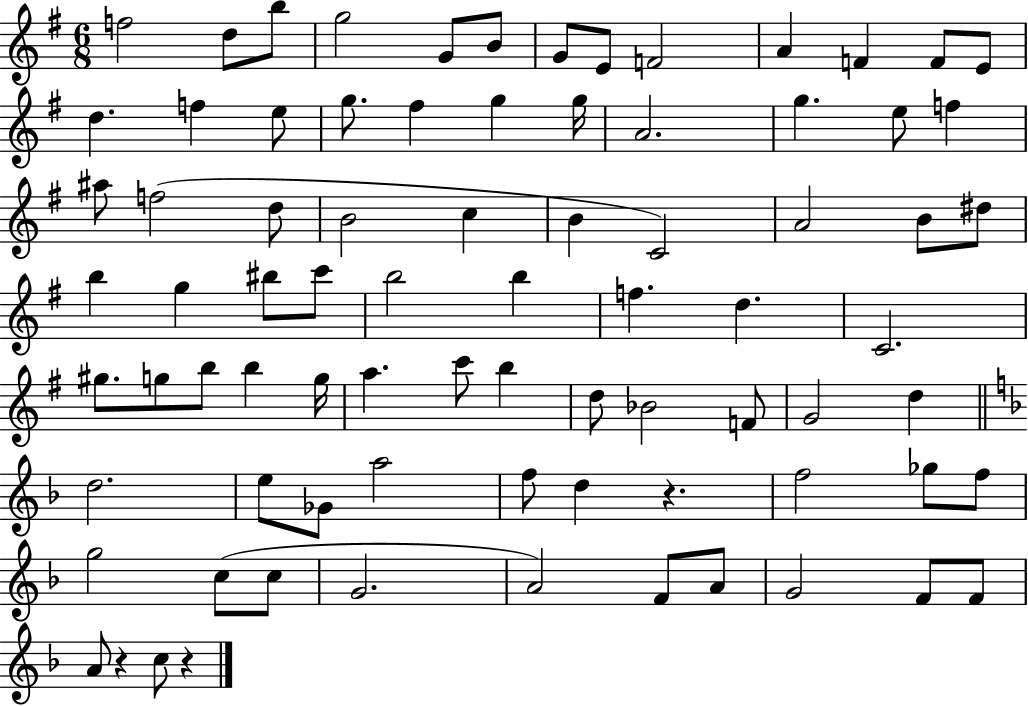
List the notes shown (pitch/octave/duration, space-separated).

F5/h D5/e B5/e G5/h G4/e B4/e G4/e E4/e F4/h A4/q F4/q F4/e E4/e D5/q. F5/q E5/e G5/e. F#5/q G5/q G5/s A4/h. G5/q. E5/e F5/q A#5/e F5/h D5/e B4/h C5/q B4/q C4/h A4/h B4/e D#5/e B5/q G5/q B#5/e C6/e B5/h B5/q F5/q. D5/q. C4/h. G#5/e. G5/e B5/e B5/q G5/s A5/q. C6/e B5/q D5/e Bb4/h F4/e G4/h D5/q D5/h. E5/e Gb4/e A5/h F5/e D5/q R/q. F5/h Gb5/e F5/e G5/h C5/e C5/e G4/h. A4/h F4/e A4/e G4/h F4/e F4/e A4/e R/q C5/e R/q